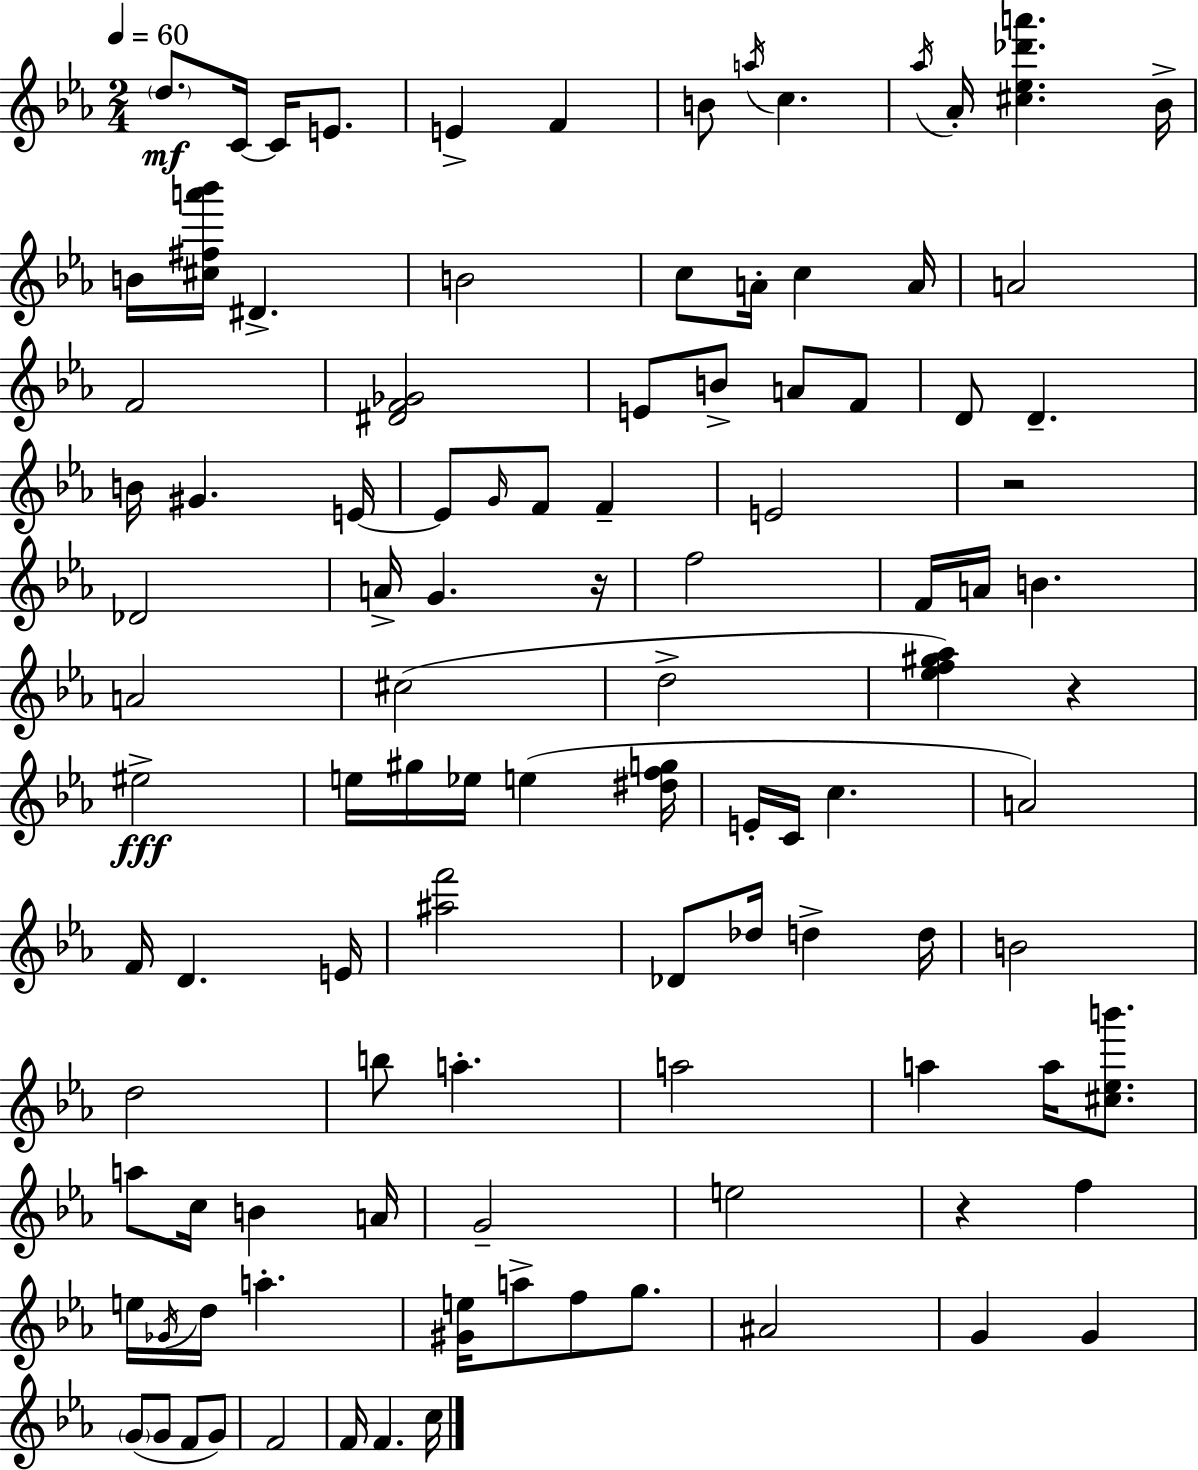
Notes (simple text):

D5/e. C4/s C4/s E4/e. E4/q F4/q B4/e {A5/s} C5/q. {Ab5/s} Ab4/s [C#5,Eb5,Db6,A6]/q. Bb4/s B4/s [C#5,F#5,A6,Bb6]/s D#4/q. B4/h C5/e A4/s C5/q A4/s A4/h F4/h [D#4,F4,Gb4]/h E4/e B4/e A4/e F4/e D4/e D4/q. B4/s G#4/q. E4/s E4/e {G4/s} F4/e F4/q E4/h R/h Db4/h A4/s G4/q. R/s F5/h F4/s A4/s B4/q. A4/h C#5/h D5/h [Eb5,F5,G#5,Ab5]/q R/q E#5/h E5/s G#5/s Eb5/s E5/q [D#5,F5,G5]/s E4/s C4/s C5/q. A4/h F4/s D4/q. E4/s [A#5,F6]/h Db4/e Db5/s D5/q D5/s B4/h D5/h B5/e A5/q. A5/h A5/q A5/s [C#5,Eb5,B6]/e. A5/e C5/s B4/q A4/s G4/h E5/h R/q F5/q E5/s {Gb4/s} D5/s A5/q. [G#4,E5]/s A5/e F5/e G5/e. A#4/h G4/q G4/q G4/e G4/e F4/e G4/e F4/h F4/s F4/q. C5/s